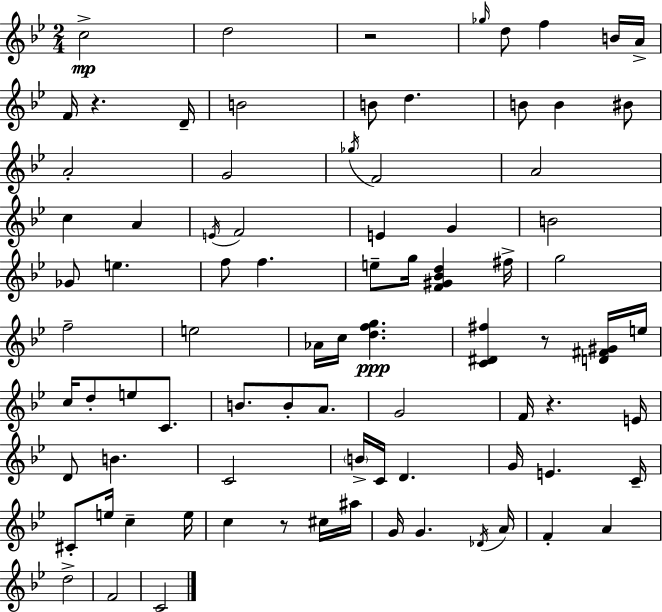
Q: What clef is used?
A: treble